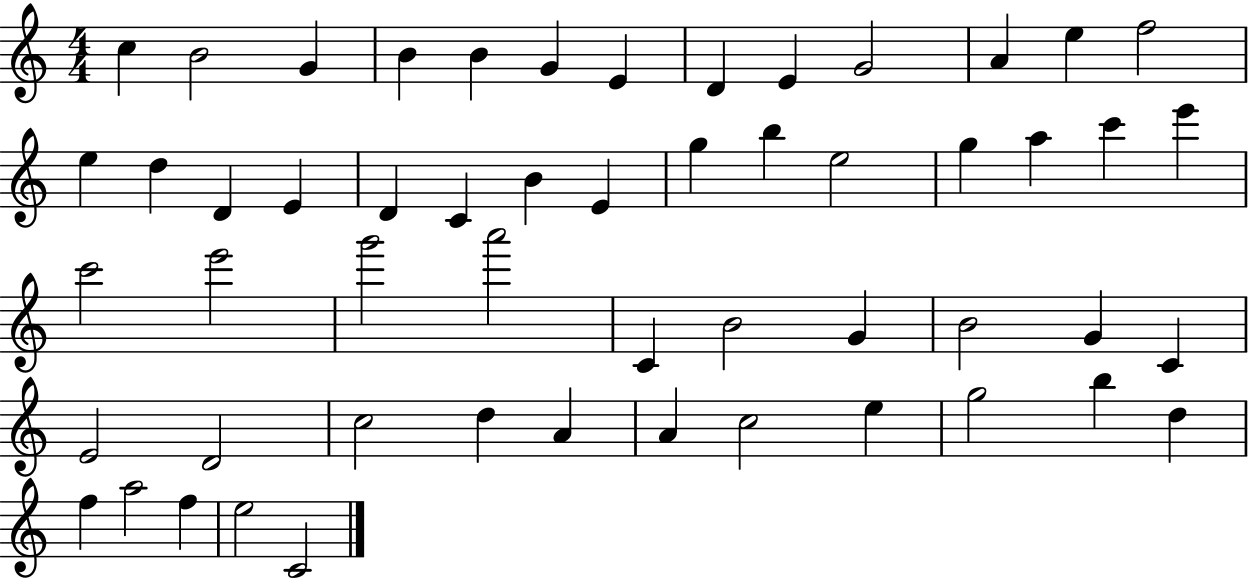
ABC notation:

X:1
T:
M:4/4
L:1/8
K:C
c2 B4 G2 | B2 B2 G2 E2 | D2 E2 G4 | A2 e2 f4 |
e2 d2 D2 E2 | D2 C2 B2 E2 | g2 b2 e4 | g2 a2 c'2 e'2 |
c'4 e'4 | g'4 a'4 | C2 B4 G2 | B4 G2 C2 |
E4 D4 | c4 d2 A2 | A2 c4 e2 | g4 b2 d2 |
f2 a4 f2 | e4 C4 |]